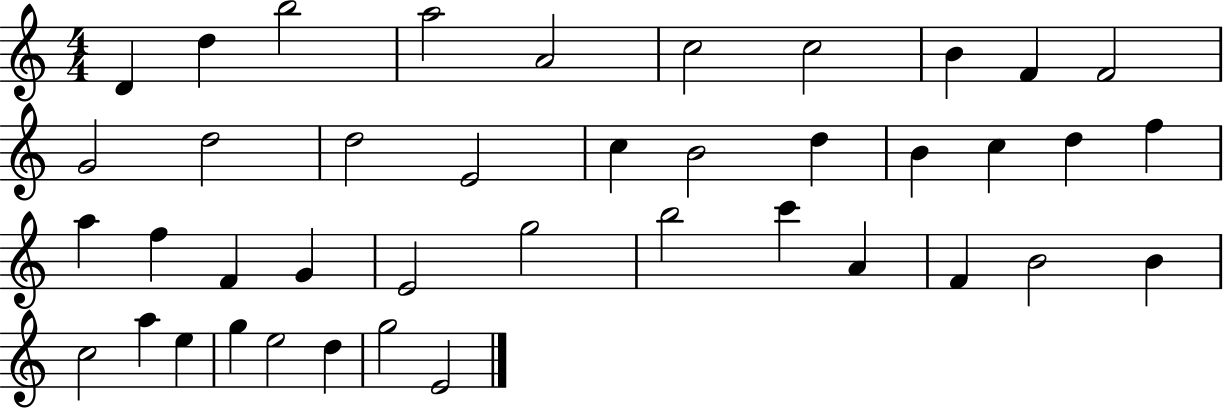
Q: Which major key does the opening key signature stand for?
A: C major